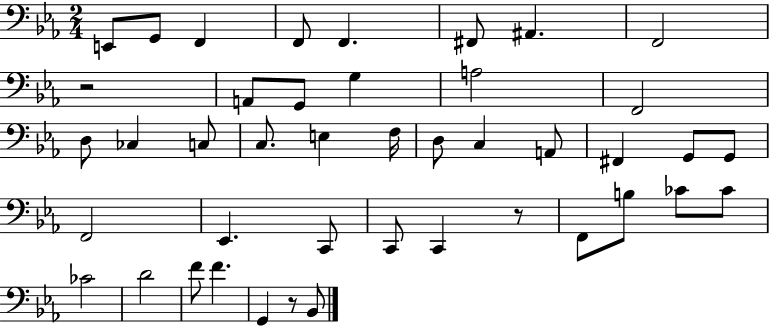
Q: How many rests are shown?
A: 3